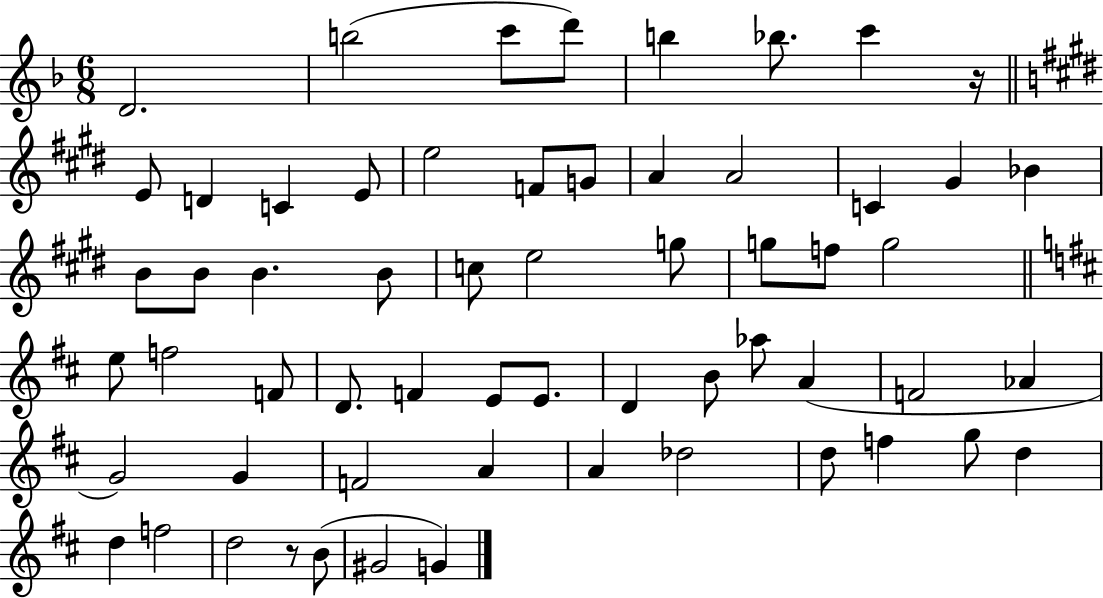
X:1
T:
M:6/8
L:1/8
K:F
D6 | (=b4 c' d') | =b2 _b3/2 c'2 z/2 ||
K:E
E =D2 =C2 E | e4 =F =G | A2 A4 | =C2 G2 _B2 |
B B B3 B | =c e4 =g | =g =f =g4 ||
K:Bm
e =f4 =F | D3/2 =F2 E E3/2 | D2 B _a (=A2 | =F4 _A2 |
G4) G2 | =F4 A2 | A2 _d4 | d =f2 g d2 |
d2 =f4 | d4 z (B | ^G4 =G2) |]